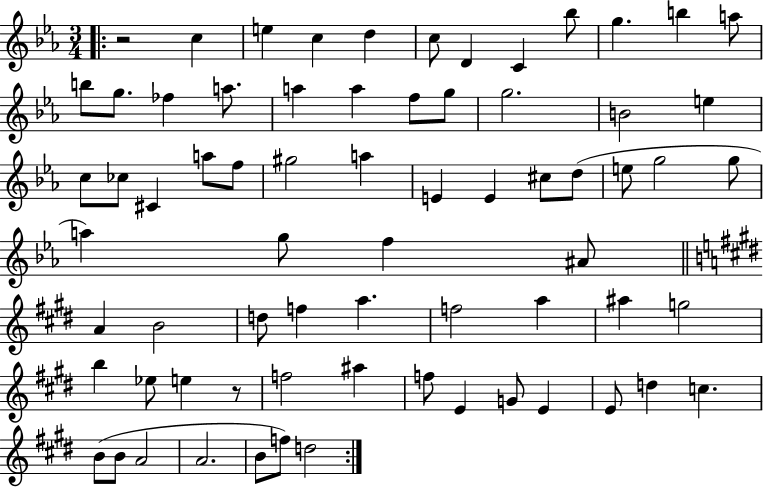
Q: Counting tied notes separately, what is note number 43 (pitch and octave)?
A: D5